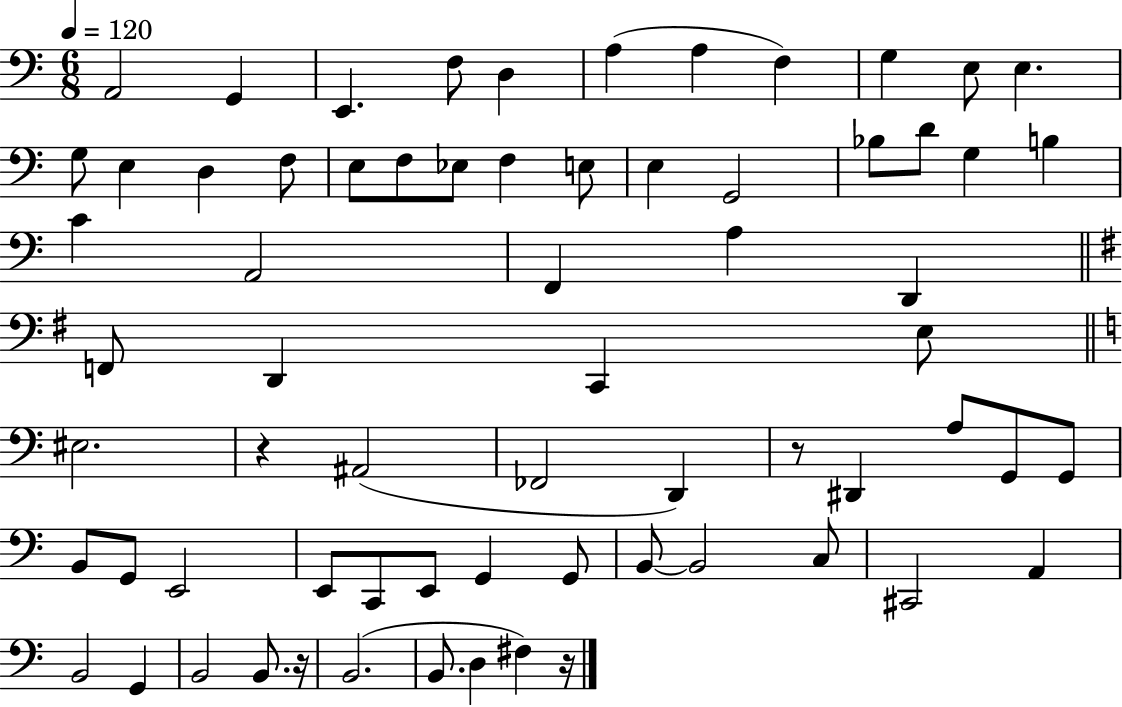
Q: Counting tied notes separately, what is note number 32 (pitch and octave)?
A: F2